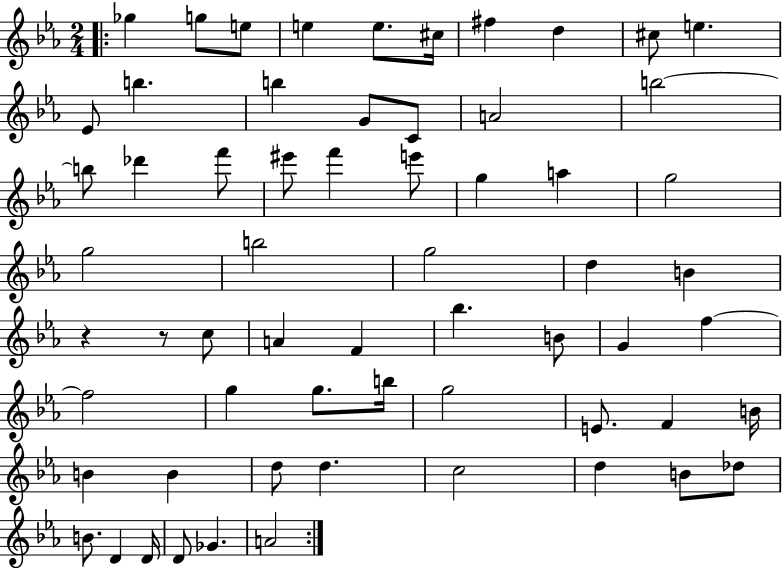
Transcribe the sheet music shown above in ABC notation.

X:1
T:
M:2/4
L:1/8
K:Eb
|: _g2 =g =e | =e2 =e3/2 ^c/2 | ^f2 d2 | ^c =e3 |
E =b3 | =b2 G C | =A4 | =b4- |
=b _d'2 f' | ^e' f'2 =e' | g2 =a2 | g4 |
g4 | =b4 | g4 | d2 =B2 |
z2 z c | =A2 F2 | b3 =B | G2 f2- |
f4 | g2 g3/2 =b/2 | g4 | =E3/2 F2 =B/2 |
=B2 =B2 | d d3 | c4 | d2 =B _d |
=B3/2 D2 D/2 | D _G3 | =A4 :|